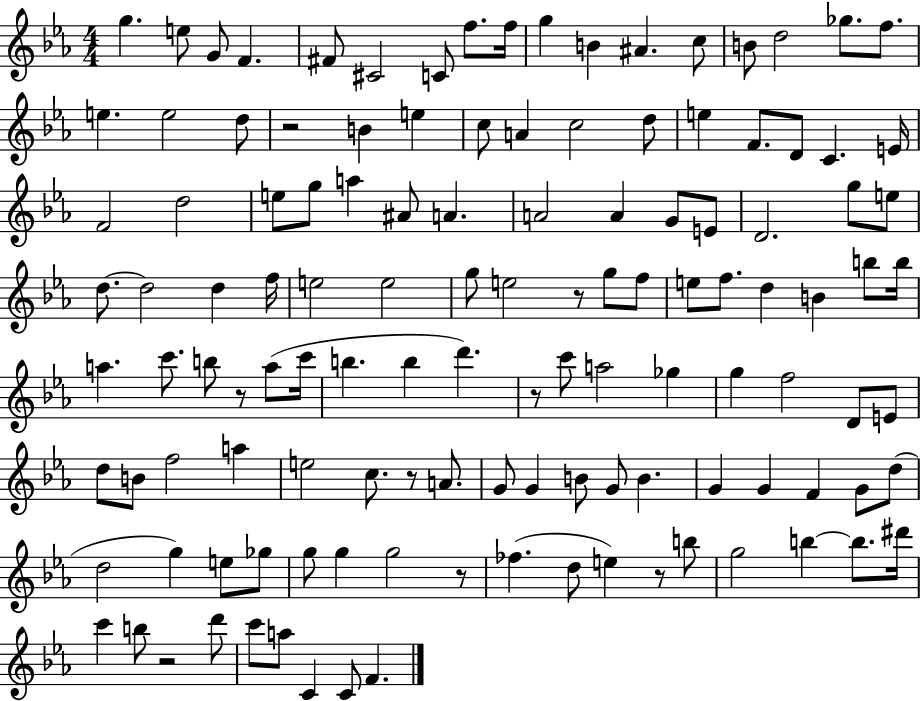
X:1
T:
M:4/4
L:1/8
K:Eb
g3 =e G F3 | ^F ^C4 =C =f3/2 =f/2 | g2 =B2 ^A3 c | =B d4 _g3/2 f3/2 |
=e3 =e4 d | z4 =B2 =e2 | c =A2 c4 d | =e2 F3/2 D C3 =E/2 |
F4 d4 | =e g =a2 ^A =A3 | =A4 =A2 G =E | D6 g =e |
d3/2- d4 d2 f/2 | =e4 =e4 | g =e4 z g f | =e f3/2 d2 =B2 =b =b/2 |
=a3 c'3/2 =b z (=a c'/2 | =b3 =b2 d'3) | z c' =a4 _g2 | g2 f4 D =E |
d =B f4 =a2 | =e4 c3/2 z =A3/2 | G G2 =B G =B3 | G2 G2 F2 G (d |
d4 g2) =e _g | g g2 g4 z | (_f3 d =e2) z =b | g4 =b2- =b3/2 ^d'/2 |
c'2 =b z4 d' | c' =a C2 C F3 |]